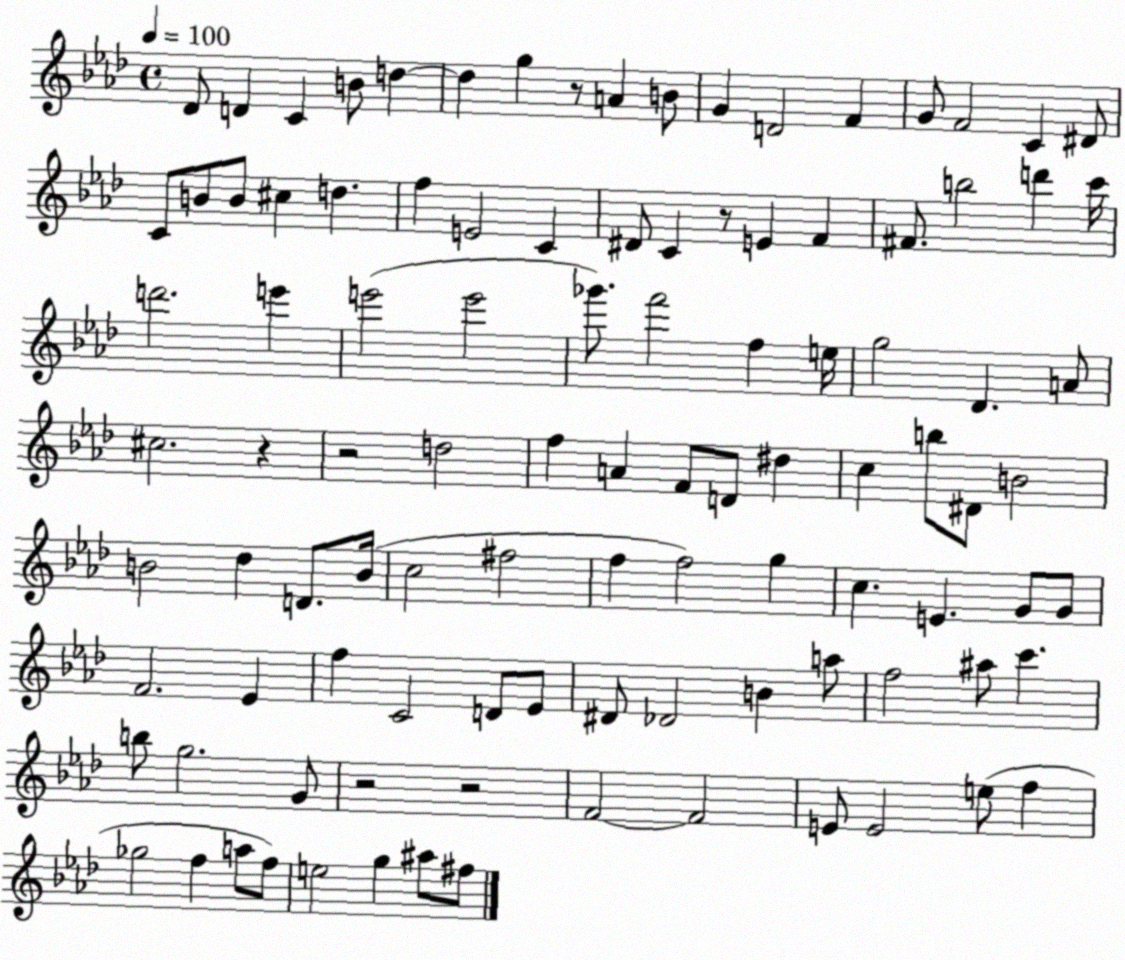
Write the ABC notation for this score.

X:1
T:
M:C
L:1/8
Q:1/4=100
K:Ab
D =D2 C2 =B =d2- | =d2 g2 z =A2 =B | G2 =D4 F2 | G F4 C2 ^D |
C =B =B ^c2 =d3 | f2 =E4 C2 | ^D C2 z =E2 F2 | ^F3/2 =b4 =d'2 c'/2 |
=d'6 =e'2 | (=e'4 =e'4 | _g'3/2) f'4 f2 =e/2 | g4 D3 =A |
^c6 z2 | z4 =d4 | f2 =A2 F =D ^d2 | c2 =b ^D =B4 |
=B4 d2 =D3/2 (=B/2 | c4 ^f4 | f2 f4) g2 | c3 =E3 G G |
F6 E2 | f2 C4 =D E | ^D _D4 =B2 =a | f4 ^a c'3 |
=b g6 G | z4 z4 | F4- F4 | =E =E4 (=e f2 |
_g4 f2 =a f) | =e4 g2 ^a ^f |]